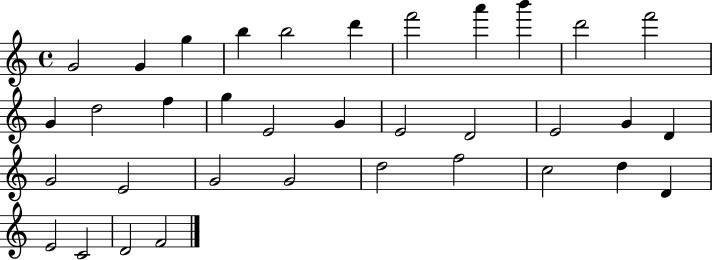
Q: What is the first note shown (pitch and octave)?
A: G4